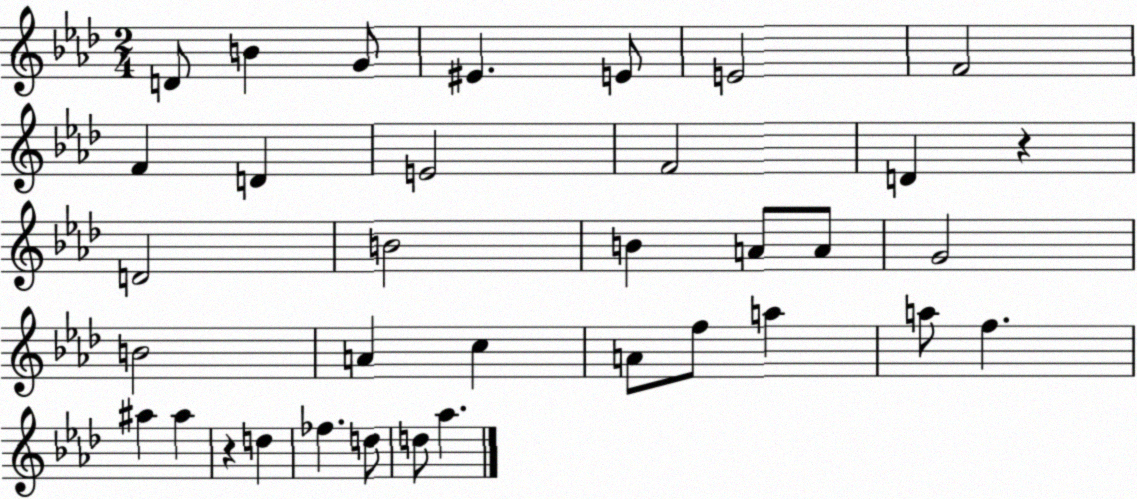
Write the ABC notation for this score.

X:1
T:
M:2/4
L:1/8
K:Ab
=D =B2 G | ^E3 =E | =E4 | F4 |
F2 =D2 | =E4 | F4 | =D2 z2 |
=D4 | =B4 | =B2 =A =A | G4 |
=B4 | =A2 c2 | =A f =a2 | =a f3 |
^a2 ^a2 | z2 =d2 | _f3 =d | =d a3 |]